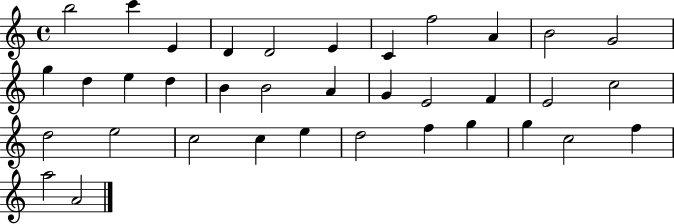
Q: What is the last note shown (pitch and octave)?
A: A4